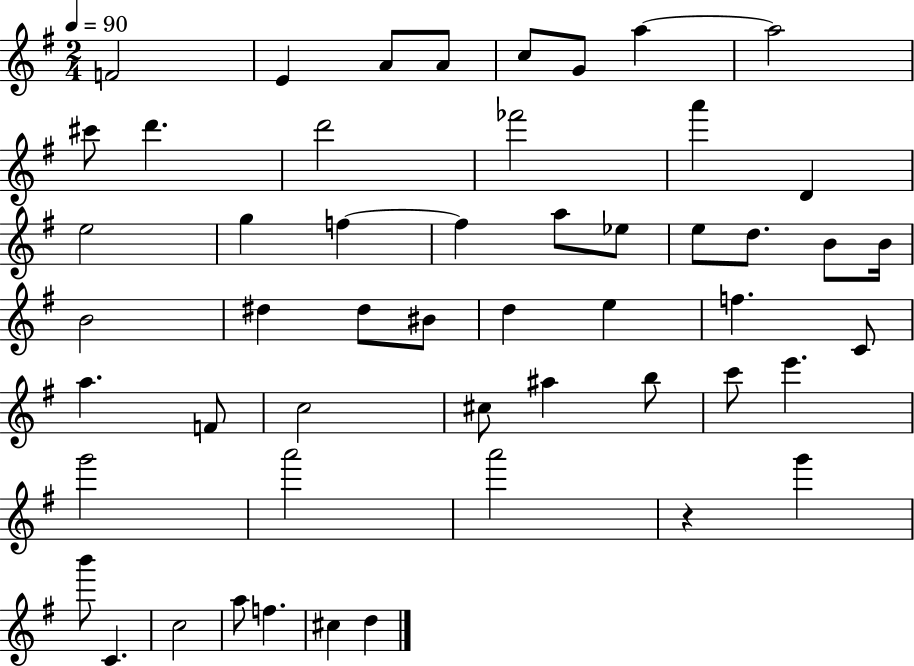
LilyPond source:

{
  \clef treble
  \numericTimeSignature
  \time 2/4
  \key g \major
  \tempo 4 = 90
  f'2 | e'4 a'8 a'8 | c''8 g'8 a''4~ | a''2 | \break cis'''8 d'''4. | d'''2 | fes'''2 | a'''4 d'4 | \break e''2 | g''4 f''4~ | f''4 a''8 ees''8 | e''8 d''8. b'8 b'16 | \break b'2 | dis''4 dis''8 bis'8 | d''4 e''4 | f''4. c'8 | \break a''4. f'8 | c''2 | cis''8 ais''4 b''8 | c'''8 e'''4. | \break g'''2 | a'''2 | a'''2 | r4 g'''4 | \break b'''8 c'4. | c''2 | a''8 f''4. | cis''4 d''4 | \break \bar "|."
}